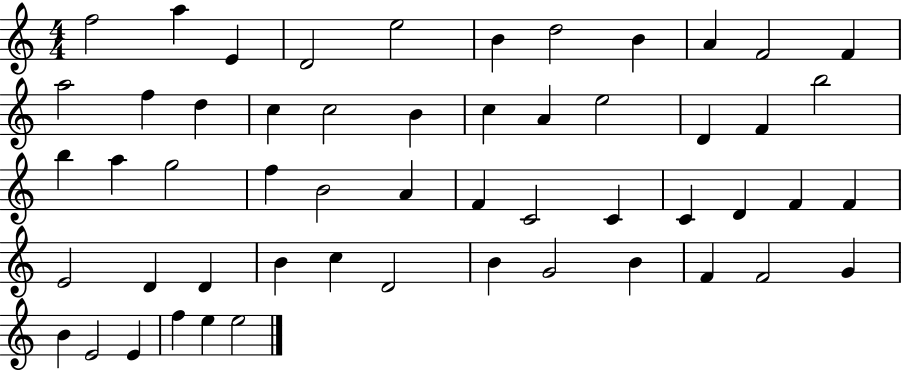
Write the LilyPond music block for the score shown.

{
  \clef treble
  \numericTimeSignature
  \time 4/4
  \key c \major
  f''2 a''4 e'4 | d'2 e''2 | b'4 d''2 b'4 | a'4 f'2 f'4 | \break a''2 f''4 d''4 | c''4 c''2 b'4 | c''4 a'4 e''2 | d'4 f'4 b''2 | \break b''4 a''4 g''2 | f''4 b'2 a'4 | f'4 c'2 c'4 | c'4 d'4 f'4 f'4 | \break e'2 d'4 d'4 | b'4 c''4 d'2 | b'4 g'2 b'4 | f'4 f'2 g'4 | \break b'4 e'2 e'4 | f''4 e''4 e''2 | \bar "|."
}